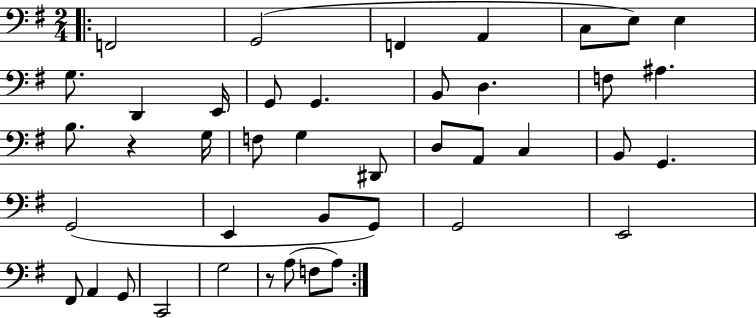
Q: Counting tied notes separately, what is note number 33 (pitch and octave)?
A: F#2